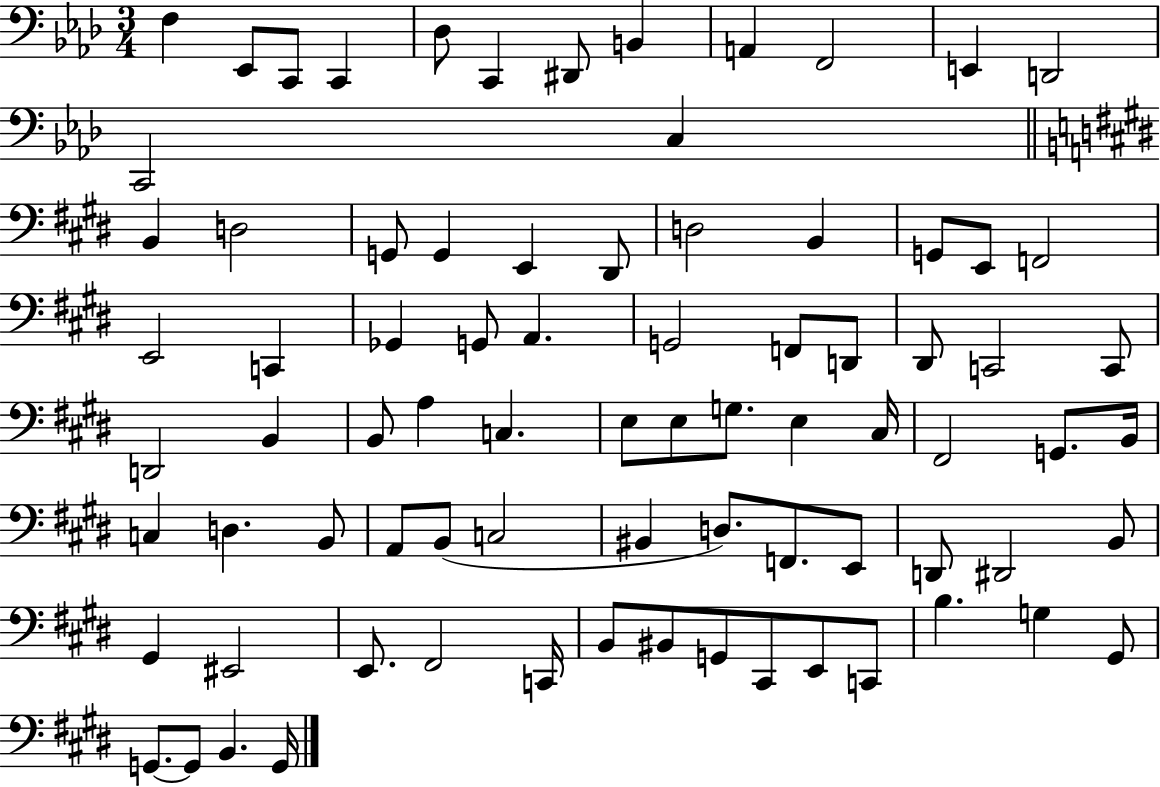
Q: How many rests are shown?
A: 0